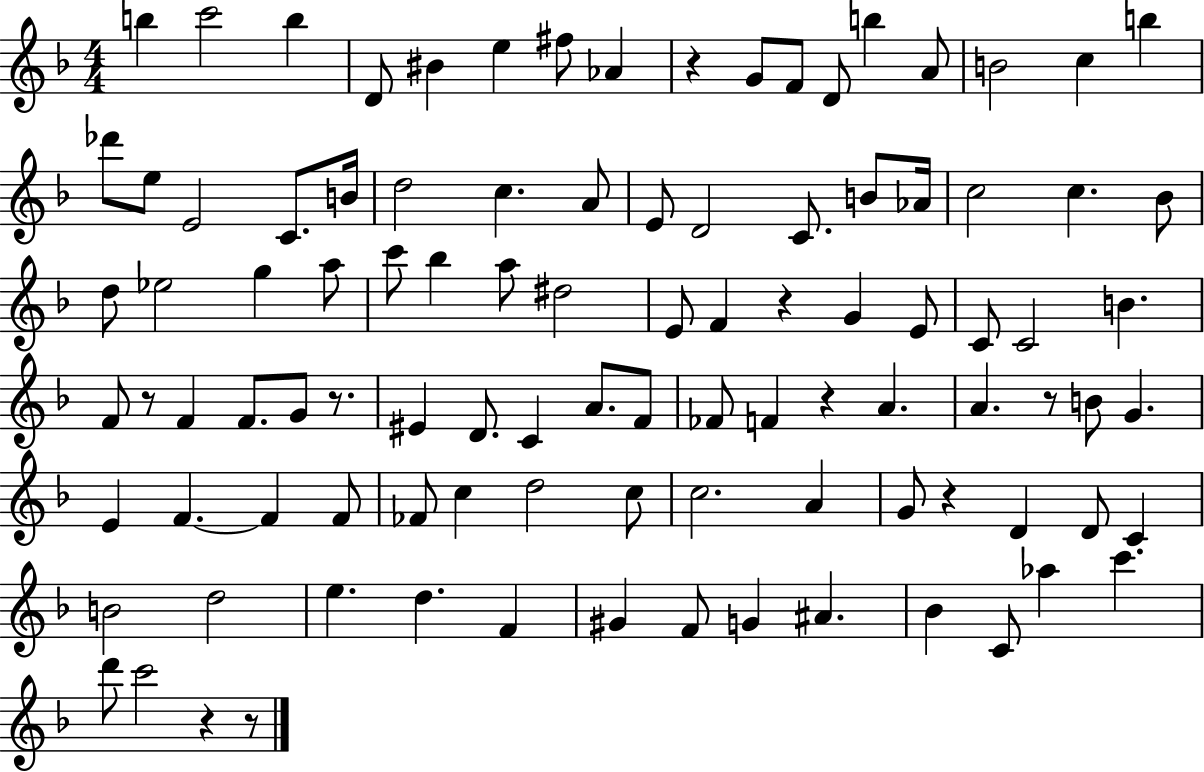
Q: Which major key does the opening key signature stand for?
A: F major